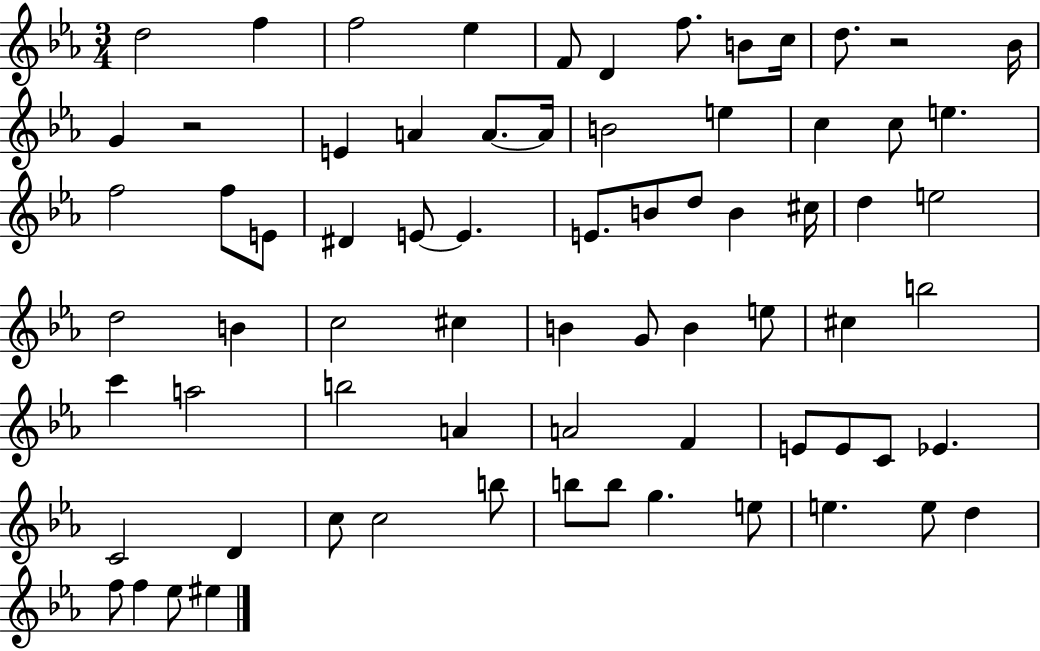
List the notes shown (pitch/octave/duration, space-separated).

D5/h F5/q F5/h Eb5/q F4/e D4/q F5/e. B4/e C5/s D5/e. R/h Bb4/s G4/q R/h E4/q A4/q A4/e. A4/s B4/h E5/q C5/q C5/e E5/q. F5/h F5/e E4/e D#4/q E4/e E4/q. E4/e. B4/e D5/e B4/q C#5/s D5/q E5/h D5/h B4/q C5/h C#5/q B4/q G4/e B4/q E5/e C#5/q B5/h C6/q A5/h B5/h A4/q A4/h F4/q E4/e E4/e C4/e Eb4/q. C4/h D4/q C5/e C5/h B5/e B5/e B5/e G5/q. E5/e E5/q. E5/e D5/q F5/e F5/q Eb5/e E#5/q